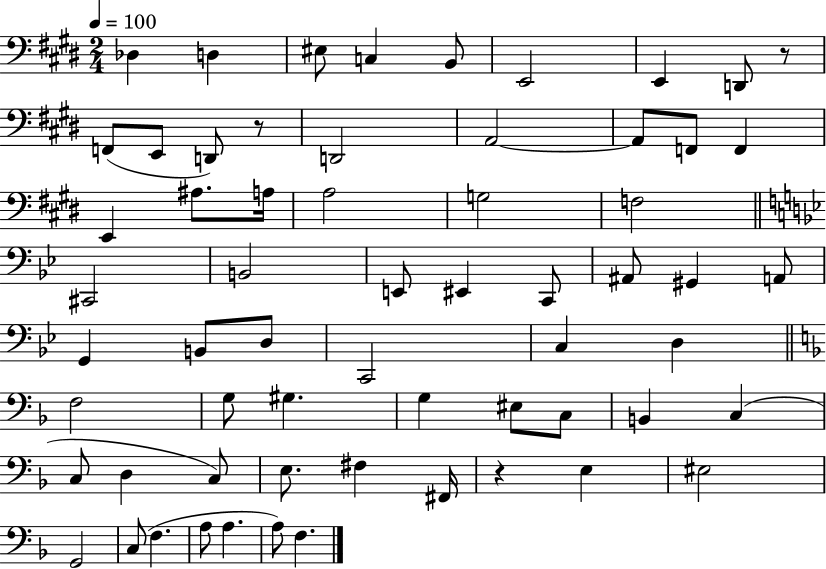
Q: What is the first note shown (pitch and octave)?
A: Db3